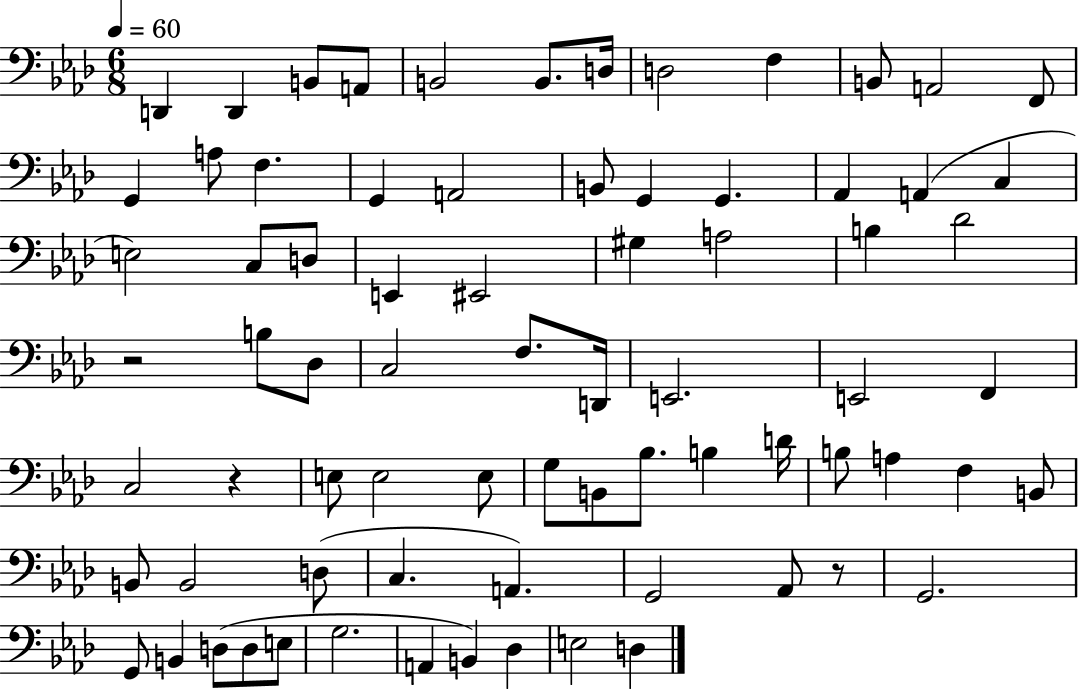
X:1
T:
M:6/8
L:1/8
Q:1/4=60
K:Ab clef=bass
=D,,2 =D,,2 =B,, =A,, | =B,,4 =B,,3/2 =D,/2 | =D,4 F,2 | =B,, =A,,4 F,, |
G,,2 =A, F,3 | G,,2 =A,,4 | =B,, G,,2 G,,3 | A,,2 (=A,,2 C,2 |
=E,4) C, =D, | =E,,2 ^E,,4 | ^G,2 =A,4 | =B,2 D4 |
z4 =B, D, | C,4 F,3/2 =D,,/2 | =E,,6 | =E,,4 F,,2 |
C,4 z2 | =E, =E,4 =E, | G, =B,, _B,3/2 =B,2 =D/2 | =B, =A,2 F,2 =B,, |
=B,, =B,,4 (=D, | C,3 =A,,3) | G,,4 A,, z | G,,6 |
G,, =B,,2 (=D, =D, =E, | G,6 | =A,,2 =B,,2) D,2 | =E,4 =D,2 |]